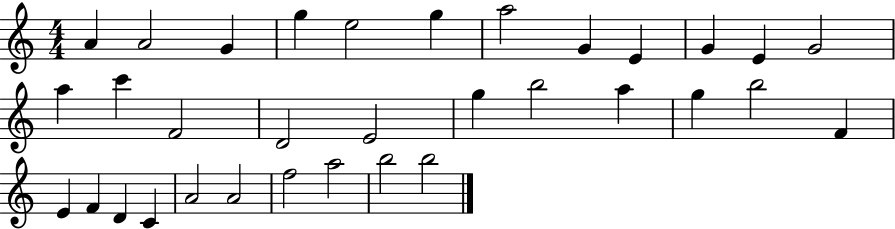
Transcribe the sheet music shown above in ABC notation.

X:1
T:
M:4/4
L:1/8
K:C
A2 A4 G2 | g2 e4 g2 | a4 G2 E2 | G2 E2 G4 |
a2 c'2 F4 | D4 E4 | g2 b4 a2 | g2 b4 F2 |
E2 F2 D2 C2 | A4 A4 | f4 a4 | b4 b4 |]